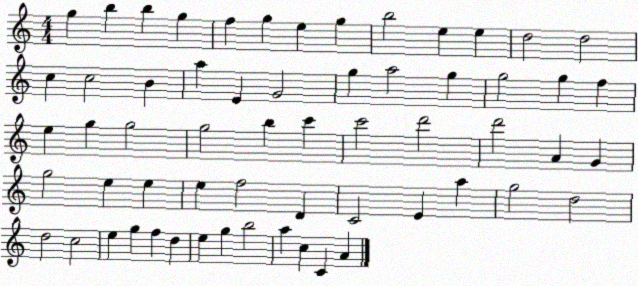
X:1
T:
M:4/4
L:1/8
K:C
g2 b2 b2 g2 | f2 g2 e2 g2 | b4 e2 e2 | d4 d4 |
c2 c4 B2 | a2 E2 G4 | g2 a4 g2 | g4 g2 f2 |
e2 g2 g4 | g4 b2 c'2 | c'4 d'4 | d'4 A2 G2 |
g4 e2 e2 | e2 f4 D2 | C4 E2 a2 | g4 d4 |
d4 c4 | e2 g2 f2 d2 | e2 g2 b4 | a2 c2 C2 A2 |]